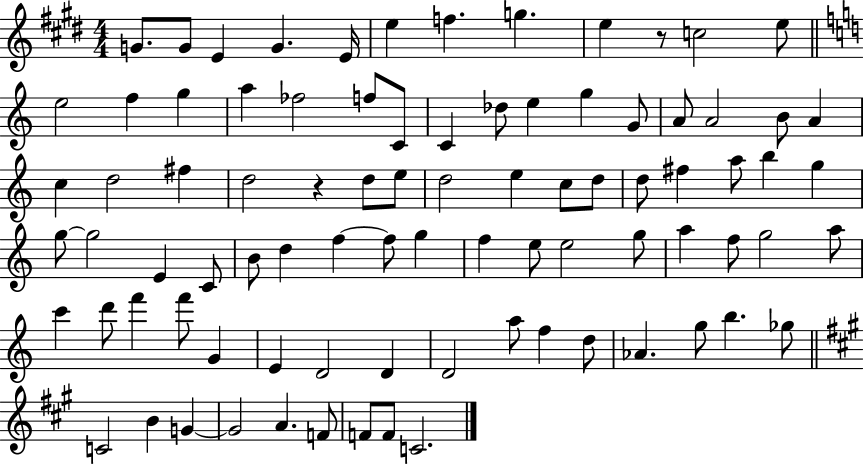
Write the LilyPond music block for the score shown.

{
  \clef treble
  \numericTimeSignature
  \time 4/4
  \key e \major
  g'8. g'8 e'4 g'4. e'16 | e''4 f''4. g''4. | e''4 r8 c''2 e''8 | \bar "||" \break \key a \minor e''2 f''4 g''4 | a''4 fes''2 f''8 c'8 | c'4 des''8 e''4 g''4 g'8 | a'8 a'2 b'8 a'4 | \break c''4 d''2 fis''4 | d''2 r4 d''8 e''8 | d''2 e''4 c''8 d''8 | d''8 fis''4 a''8 b''4 g''4 | \break g''8~ g''2 e'4 c'8 | b'8 d''4 f''4~ f''8 g''4 | f''4 e''8 e''2 g''8 | a''4 f''8 g''2 a''8 | \break c'''4 d'''8 f'''4 f'''8 g'4 | e'4 d'2 d'4 | d'2 a''8 f''4 d''8 | aes'4. g''8 b''4. ges''8 | \break \bar "||" \break \key a \major c'2 b'4 g'4~ | g'2 a'4. f'8 | f'8 f'8 c'2. | \bar "|."
}